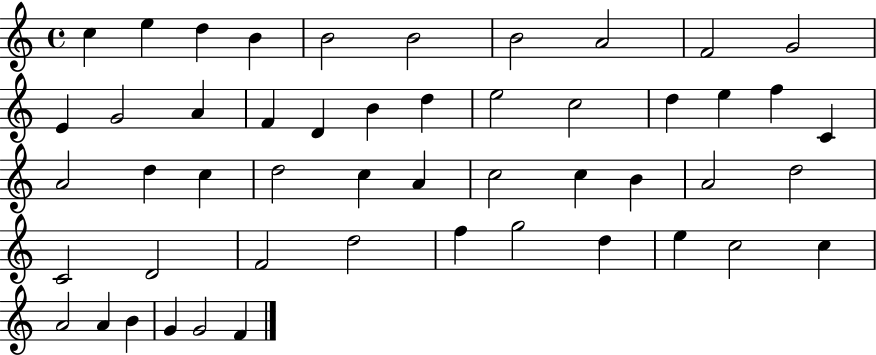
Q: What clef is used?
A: treble